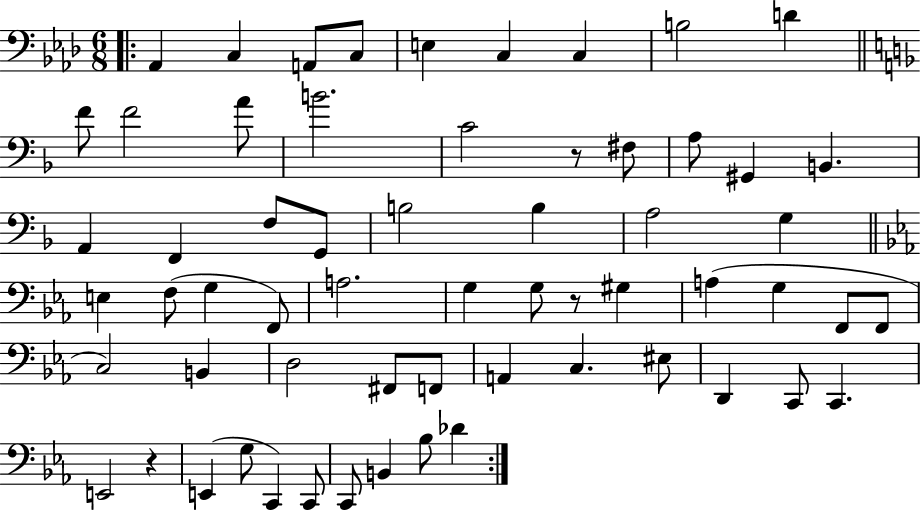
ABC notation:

X:1
T:
M:6/8
L:1/8
K:Ab clef=bass
|: A,,2 C,2 =A,, C, | =E,2 C,2 C,2 | =B,4 =D2 ||
K:F clef=bass
F F4 A | =B6 | C4 z ^F, | A, ^G,,2 =B,,3 |
A,,2 F,,2 F, G,, | =B,4 =B,2 | A,4 G,2 ||
K:Eb clef=bass
=E,2 (F, G,2 F,,) | =A,6 | G,2 G, z ^G,2 | (=A,2 G,2 F,, F,, |
C,4) =B,,2 | D,4 ^F,, =F,, | =A,,2 C,3 ^E, | D,,2 C,, C,,3 |
=E,,4 z2 | (=E,,2 G, C,,2) C,, | C,, =B,,2 _B, _D2 :|